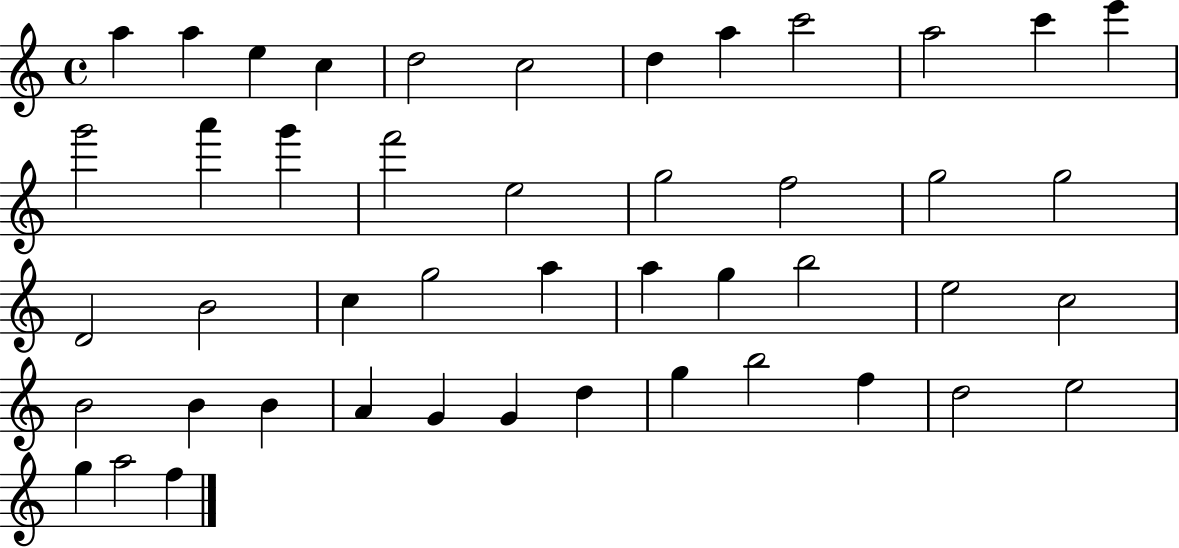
{
  \clef treble
  \time 4/4
  \defaultTimeSignature
  \key c \major
  a''4 a''4 e''4 c''4 | d''2 c''2 | d''4 a''4 c'''2 | a''2 c'''4 e'''4 | \break g'''2 a'''4 g'''4 | f'''2 e''2 | g''2 f''2 | g''2 g''2 | \break d'2 b'2 | c''4 g''2 a''4 | a''4 g''4 b''2 | e''2 c''2 | \break b'2 b'4 b'4 | a'4 g'4 g'4 d''4 | g''4 b''2 f''4 | d''2 e''2 | \break g''4 a''2 f''4 | \bar "|."
}